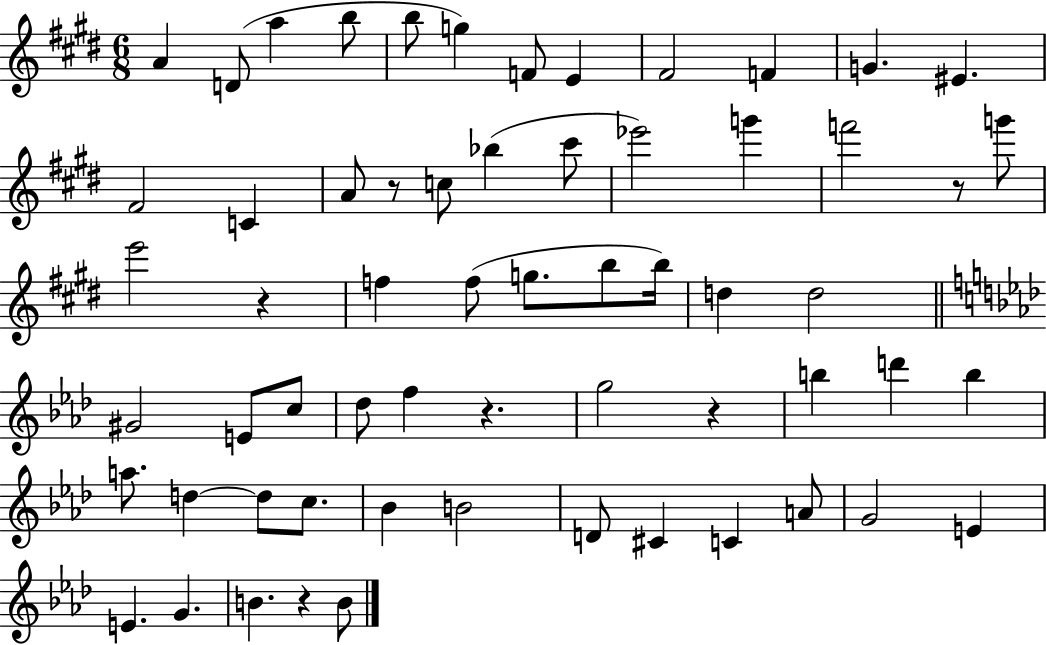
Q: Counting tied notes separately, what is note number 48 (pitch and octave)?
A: C4